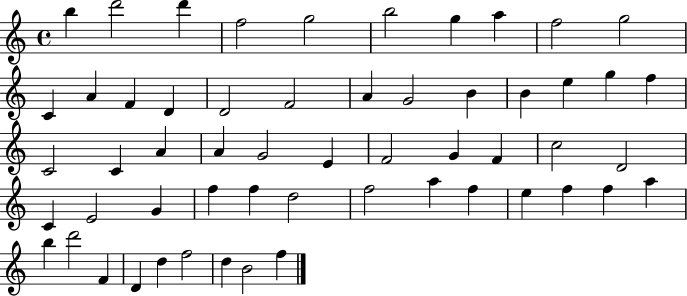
B5/q D6/h D6/q F5/h G5/h B5/h G5/q A5/q F5/h G5/h C4/q A4/q F4/q D4/q D4/h F4/h A4/q G4/h B4/q B4/q E5/q G5/q F5/q C4/h C4/q A4/q A4/q G4/h E4/q F4/h G4/q F4/q C5/h D4/h C4/q E4/h G4/q F5/q F5/q D5/h F5/h A5/q F5/q E5/q F5/q F5/q A5/q B5/q D6/h F4/q D4/q D5/q F5/h D5/q B4/h F5/q